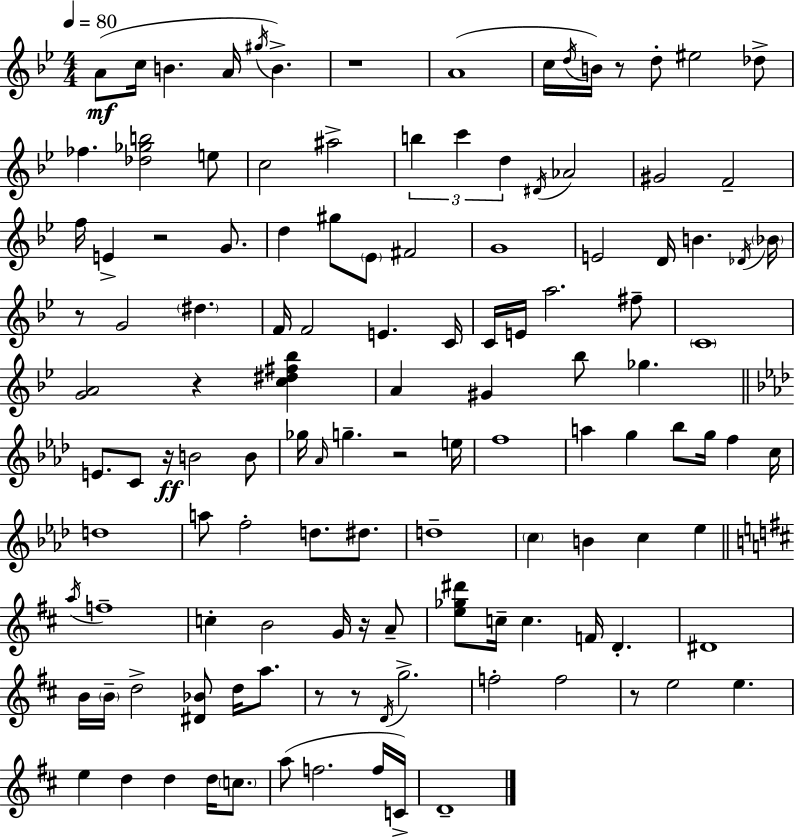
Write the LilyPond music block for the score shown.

{
  \clef treble
  \numericTimeSignature
  \time 4/4
  \key bes \major
  \tempo 4 = 80
  a'8(\mf c''16 b'4. a'16 \acciaccatura { gis''16 } b'4.->) | r1 | a'1( | c''16 \acciaccatura { d''16 } b'16) r8 d''8-. eis''2 des''8-> | \break fes''4. <des'' ges'' b''>2 e''8 | c''2 ais''2-> | \tuplet 3/2 { b''4 c'''4 d''4 } \acciaccatura { dis'16 } aes'2 | gis'2 f'2-- | \break f''16 e'4-> r2 g'8. | d''4 gis''8 \parenthesize ees'8 fis'2 | g'1 | e'2 d'16 b'4. \acciaccatura { des'16 } \parenthesize bes'16 | \break r8 g'2 \parenthesize dis''4. | f'16 f'2 e'4. c'16 | c'16 e'16 a''2. fis''8-- | \parenthesize c'1 | \break <g' a'>2 r4 <c'' dis'' fis'' bes''>4 | a'4 gis'4 bes''8 ges''4. | \bar "||" \break \key f \minor e'8. c'8 r16\ff b'2 b'8 | ges''16 \grace { aes'16 } g''4.-- r2 e''16 | f''1 | a''4 g''4 bes''8 g''16 f''4 c''16 | \break d''1 | a''8 f''2-. d''8. dis''8. | d''1-- | \parenthesize c''4 b'4 c''4 ees''4 | \break \bar "||" \break \key b \minor \acciaccatura { a''16 } f''1-- | c''4-. b'2 g'16 r16 a'8-- | <e'' ges'' dis'''>8 c''16-- c''4. f'16 d'4.-. | dis'1 | \break b'16 \parenthesize b'16-- d''2-> <dis' bes'>8 d''16 a''8. | r8 r8 \acciaccatura { d'16 } g''2.-> | f''2-. f''2 | r8 e''2 e''4. | \break e''4 d''4 d''4 d''16 \parenthesize c''8. | a''8( f''2. f''16 c'16->) | d'1-- | \bar "|."
}